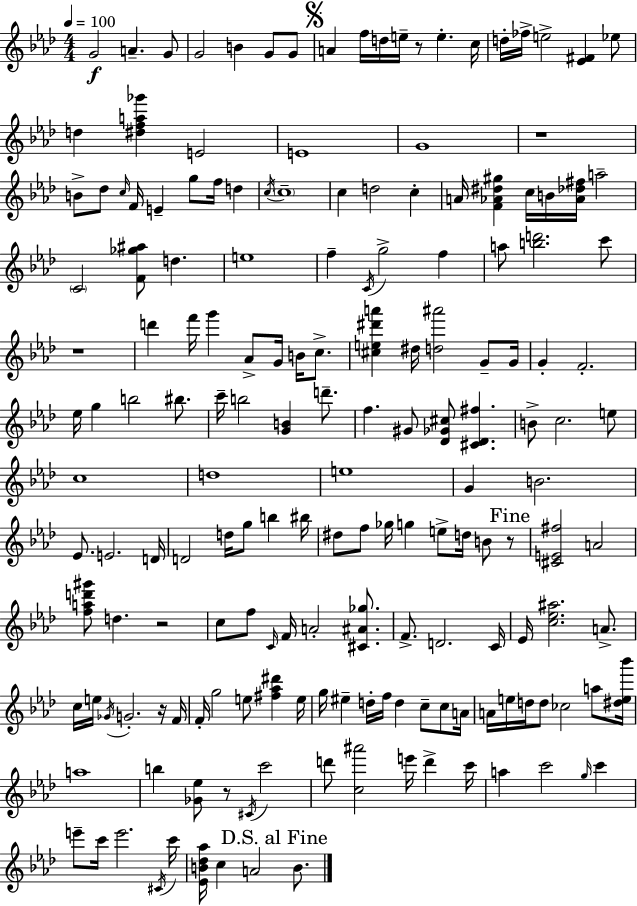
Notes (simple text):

G4/h A4/q. G4/e G4/h B4/q G4/e G4/e A4/q F5/s D5/s E5/s R/e E5/q. C5/s D5/s Fb5/s E5/h [Eb4,F#4]/q Eb5/e D5/q [D#5,F5,A5,Gb6]/q E4/h E4/w G4/w R/w B4/e Db5/e {C5/s} F4/s E4/q G5/e F5/s D5/q {C5/s} C5/w C5/q D5/h C5/q A4/s [F4,Ab4,D#5,G#5]/q C5/s B4/s [Ab4,Db5,F#5]/s A5/h C4/h [F4,Gb5,A#5]/e D5/q. E5/w F5/q {C4/s} G5/h F5/q A5/e [B5,D6]/h. C6/e R/w D6/q F6/s G6/q Ab4/e G4/s B4/s C5/e. [C#5,E5,D#6,A6]/q D#5/s [D5,A#6]/h G4/e G4/s G4/q F4/h. Eb5/s G5/q B5/h B#5/e. C6/s B5/h [G4,B4]/q D6/e. F5/q. G#4/e [Db4,Gb4,C#5]/e [C#4,Db4,F#5]/q. B4/e C5/h. E5/e C5/w D5/w E5/w G4/q B4/h. Eb4/e. E4/h. D4/s D4/h D5/s G5/e B5/q B#5/s D#5/e F5/e Gb5/s G5/q E5/e D5/s B4/e R/e [C#4,E4,F#5]/h A4/h [F5,A5,D6,G#6]/e D5/q. R/h C5/e F5/e {C4/s} F4/s A4/h [C#4,A#4,Gb5]/e. F4/e. D4/h. C4/s Eb4/s [C5,Eb5,A#5]/h. A4/e. C5/s E5/s {Gb4/s} G4/h. R/s F4/s F4/s G5/h E5/e [F#5,Ab5,D#6]/q E5/s G5/s E#5/q D5/s F5/s D5/q C5/e C5/e A4/s A4/s E5/s D5/s D5/e Cb5/h A5/e [D#5,E5,Bb6]/s A5/w B5/q [Gb4,Eb5]/e R/e {C#4/s} C6/h D6/e [C5,A#6]/h E6/s D6/q C6/s A5/q C6/h {G5/s} C6/q E6/e C6/s E6/h. {C#4/s} C6/s [Eb4,B4,Db5,Ab5]/s C5/q A4/h B4/e.